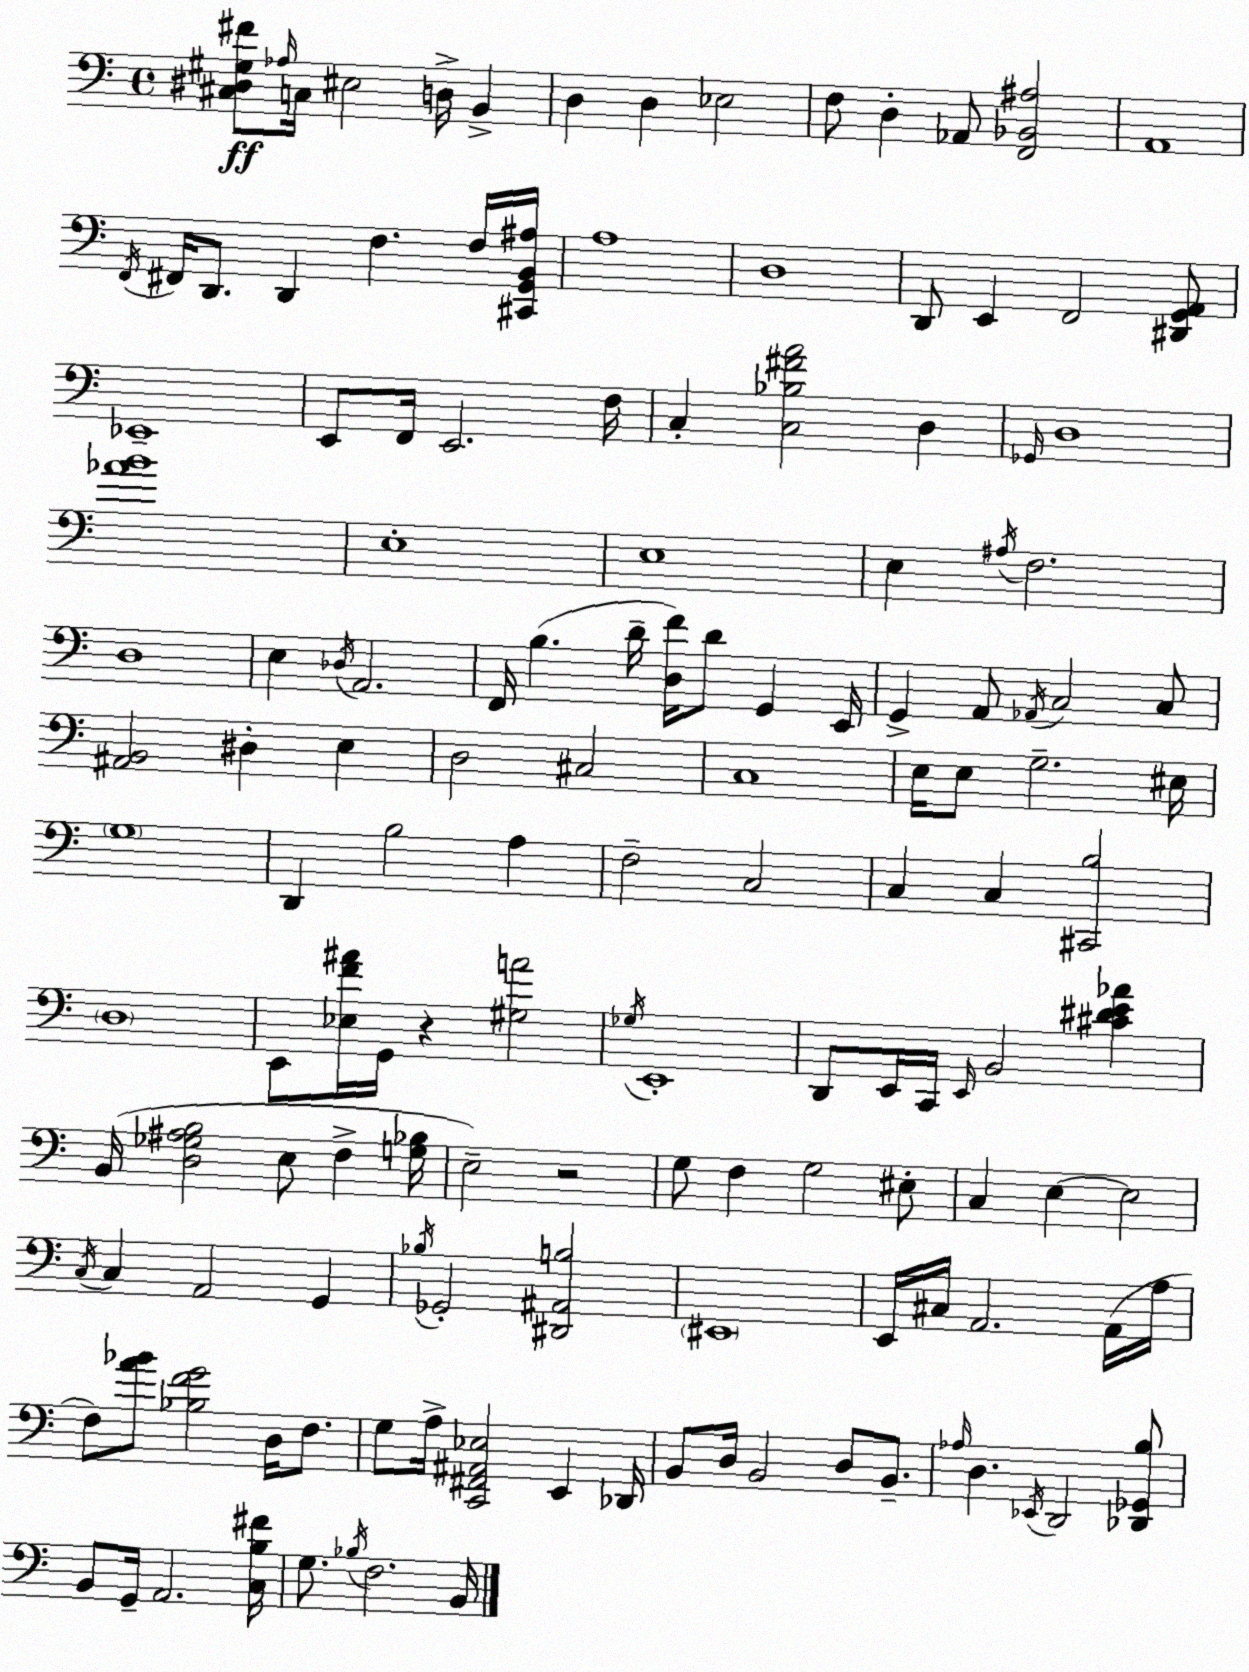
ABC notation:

X:1
T:
M:C
L:1/8
K:Am clef=bass
!ff![^C,^D,^G,^F] {_A,/2} =C,/2 ^E,4 !accent!=D,/2 !accent!B,,2 | D,2 D,2 _E,4 | F, .D,2 _A,, [F,,_B,,^A,]4 | A,,8 |
{/F,,/2} ^F,,/2 D,,3/2 D,,2 =F,3 =F,/2 [^C,,G,,B,,^A,]/2 | A,8 | D,8 | D,, E,,2 F,,4 [^D,,G,,A,,] |
!tenuto!_E,,8 | E,, F,,/2 E,,6 F,/2 | .C,2 [C,_B,^FA]4 D,2 | {_G,,/2} D,8 |
[_AB]8 | .E,8 | E,8 | E,2 {/^A,/2} F,6 |
D,8 | E,2 {/_D,/2} A,,6 | F,,/2 (B,3 !tenuto!D/2 [D,F]/2) D G,,2 E,,/2 | !accent!G,,2 A,, {/_A,,/2} C,4 C, |
[^A,,B,,]4 .^D,2 E,2 | D,4 ^C,4 | C,8 | E,/2 E, !tenuto!G,6 ^E,/2 |
G,8 | D,,2 B,4 A,2 | !tenuto!F,4 C,4 | C,2 C,2 [^C,,B,]4 |
D,8 | E,, [_E,F^A]/2 G,,/2 z2 [^G,=A]4 | {/_G,/2} .E,,8 | D,, E,,/2 C,,/2 {E,,/2} B,,4 [^C^DE_A]2 |
(B,,/2 [D,_G,^A,B,]4 E, !accent!F,2 [=G,_B,]/2 | !tenuto!E,4) z4 | G, F,2 G,4 .^E, | C,2 E,2- E,4 |
{/C,/2} C,2 A,,4 G,,2 | {/_B,/2} ._G,,4 [^D,,^A,,=B,]4 | ^E,,8 | E,,/2 ^C,/2 A,,6 (A,,/2 A,/2 |
F,) [A_B] [_B,FG]4 D,/2 F,3/2 | G, !accent!A,/2 [C,,^F,,^A,,_E,]4 =E,,2 _D,,/2 | B,, D,/2 B,,4 D, !tenuto!B,,3/2 | {_A,/2} D,3 {/_E,,/2} D,,4 [_D,,_G,,B,] |
B,, !tenuto!G,,/2 A,,6 [C,B,^F]/2 | G,3/2 {/_B,/2} F,6 =B,,/2 |]